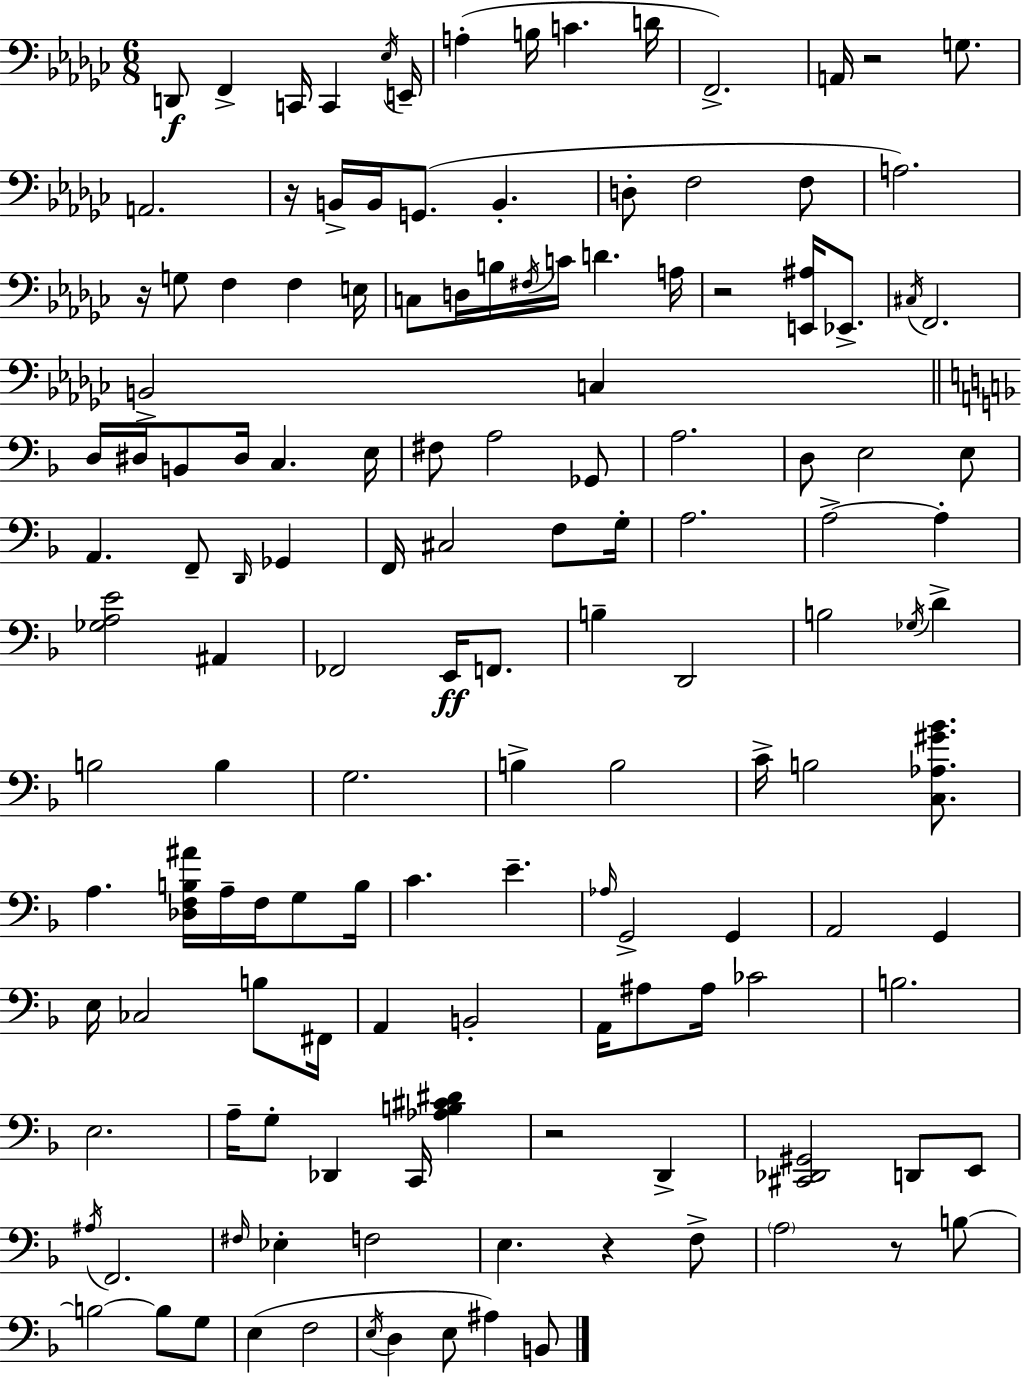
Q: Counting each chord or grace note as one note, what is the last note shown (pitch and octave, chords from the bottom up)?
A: B2